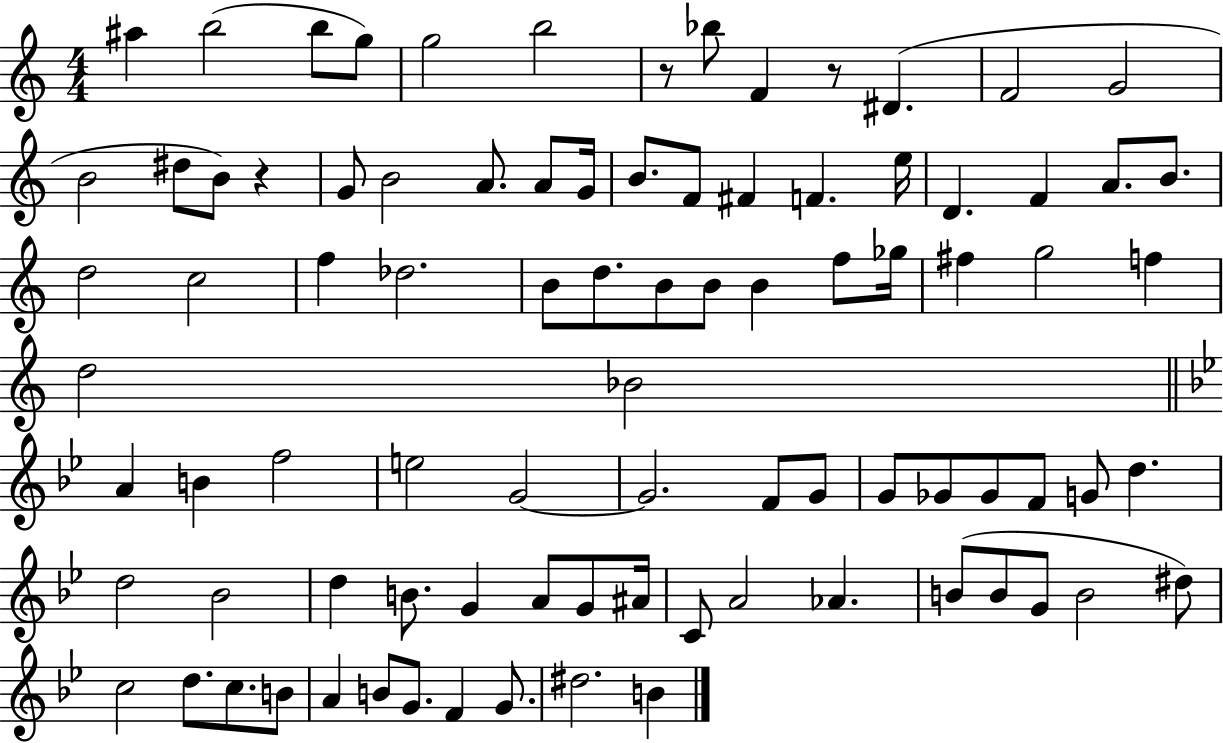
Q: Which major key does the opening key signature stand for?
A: C major